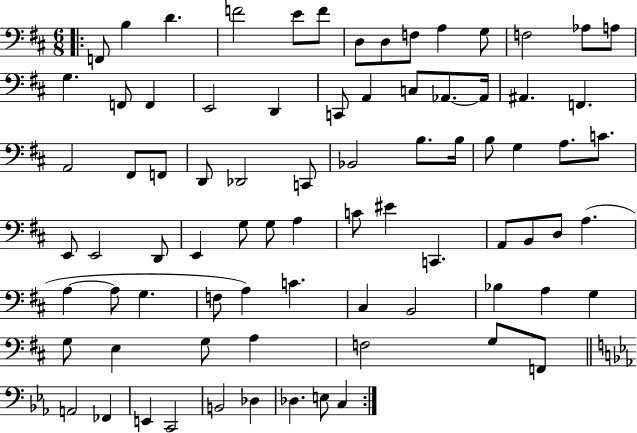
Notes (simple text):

F2/e B3/q D4/q. F4/h E4/e F4/e D3/e D3/e F3/e A3/q G3/e F3/h Ab3/e A3/e G3/q. F2/e F2/q E2/h D2/q C2/e A2/q C3/e Ab2/e. Ab2/s A#2/q. F2/q. A2/h F#2/e F2/e D2/e Db2/h C2/e Bb2/h B3/e. B3/s B3/e G3/q A3/e. C4/e. E2/e E2/h D2/e E2/q G3/e G3/e A3/q C4/e E#4/q C2/q. A2/e B2/e D3/e A3/q. A3/q A3/e G3/q. F3/e A3/q C4/q. C#3/q B2/h Bb3/q A3/q G3/q G3/e E3/q G3/e A3/q F3/h G3/e F2/e A2/h Fb2/q E2/q C2/h B2/h Db3/q Db3/q. E3/e C3/q